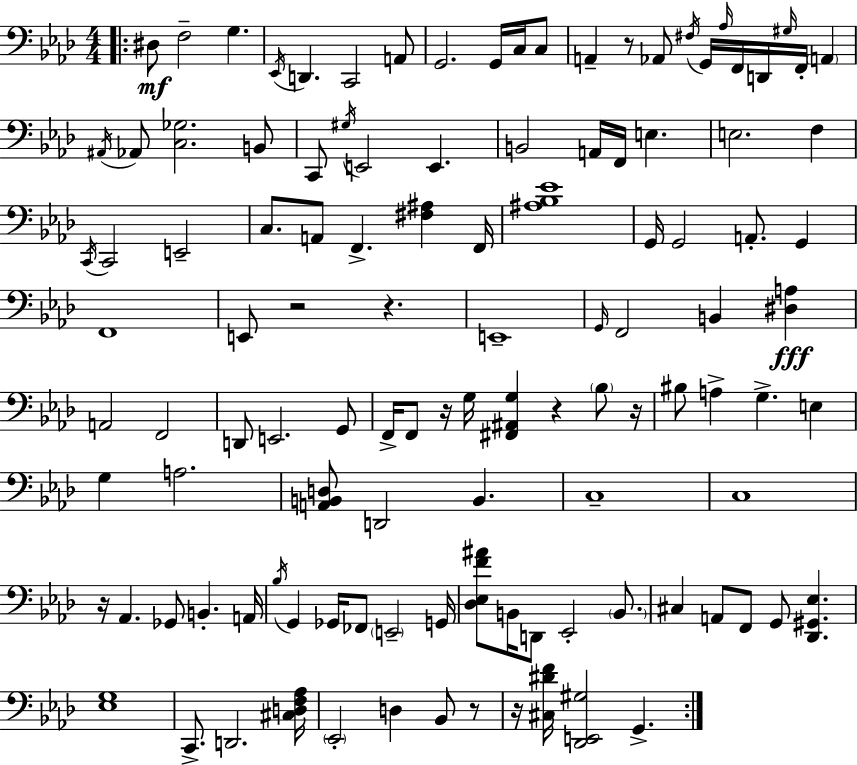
{
  \clef bass
  \numericTimeSignature
  \time 4/4
  \key f \minor
  \repeat volta 2 { \bar ".|:" dis8\mf f2-- g4. | \acciaccatura { ees,16 } d,4. c,2 a,8 | g,2. g,16 c16 c8 | a,4-- r8 aes,8 \acciaccatura { fis16 } g,16 \grace { aes16 } f,16 d,16 \grace { gis16 } f,16-. \parenthesize a,4 | \break \acciaccatura { ais,16 } aes,8 <c ges>2. b,8 | c,8 \acciaccatura { gis16 } e,2 e,4. | b,2 a,16 f,16 e4. | e2. f4 | \break \acciaccatura { c,16 } c,2 e,2-- | c8. a,8 f,4.-> <fis ais>4 f,16 | <ais bes ees'>1 | g,16 g,2 a,8.-. g,4 | \break f,1 | e,8 r2 r4. | e,1-- | \grace { g,16 } f,2 b,4 <dis a>4\fff | \break a,2 f,2 | d,8 e,2. g,8 | f,16-> f,8 r16 g16 <fis, ais, g>4 r4 \parenthesize bes8 r16 | bis8 a4-> g4.-> e4 | \break g4 a2. | <a, b, d>8 d,2 b,4. | c1-- | c1 | \break r16 aes,4. ges,8 b,4.-. a,16 | \acciaccatura { bes16 } g,4 ges,16 fes,8 \parenthesize e,2-- g,16 | <des ees f' ais'>8 b,16 d,8 ees,2-. \parenthesize b,8. | cis4 a,8 f,8 g,8 <des, gis, ees>4. | \break <ees g>1 | c,8.-> d,2. <cis d f aes>16 | \parenthesize ees,2-. d4 bes,8 r8 | r16 <cis dis' f'>16 <des, e, gis>2 g,4.-> | \break }
}